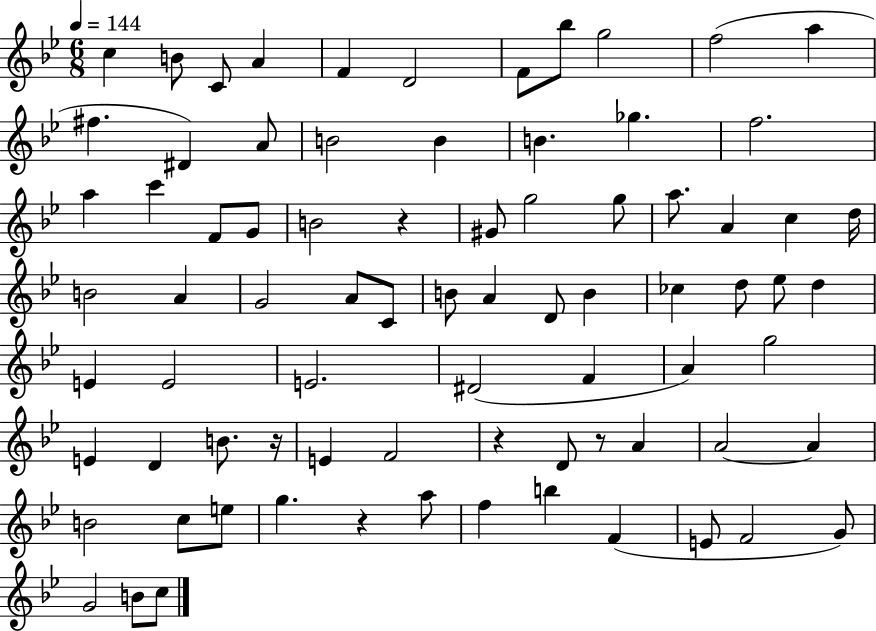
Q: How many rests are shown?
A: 5